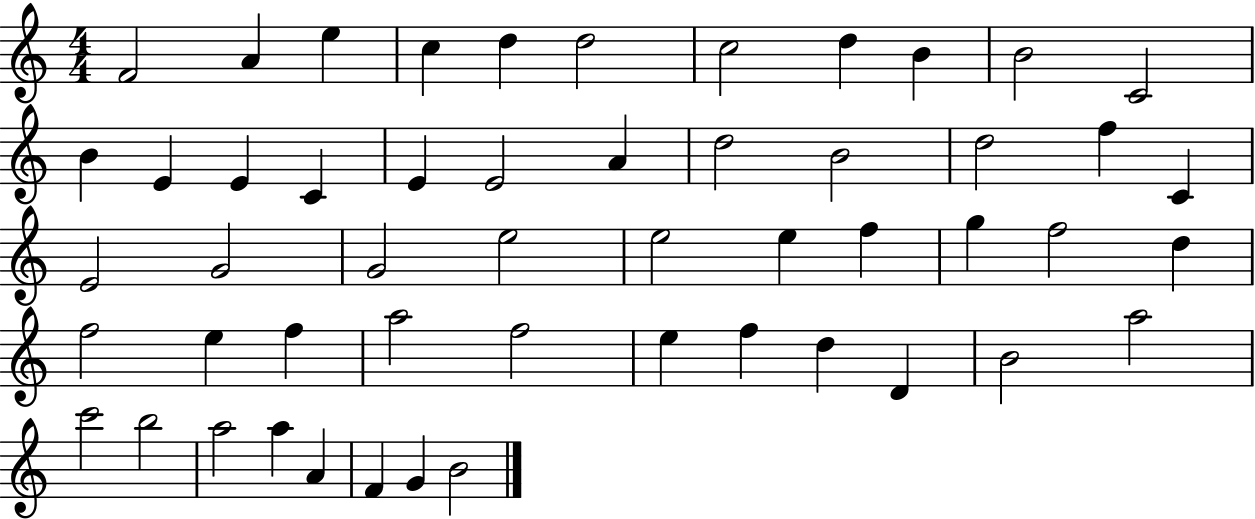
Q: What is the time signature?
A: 4/4